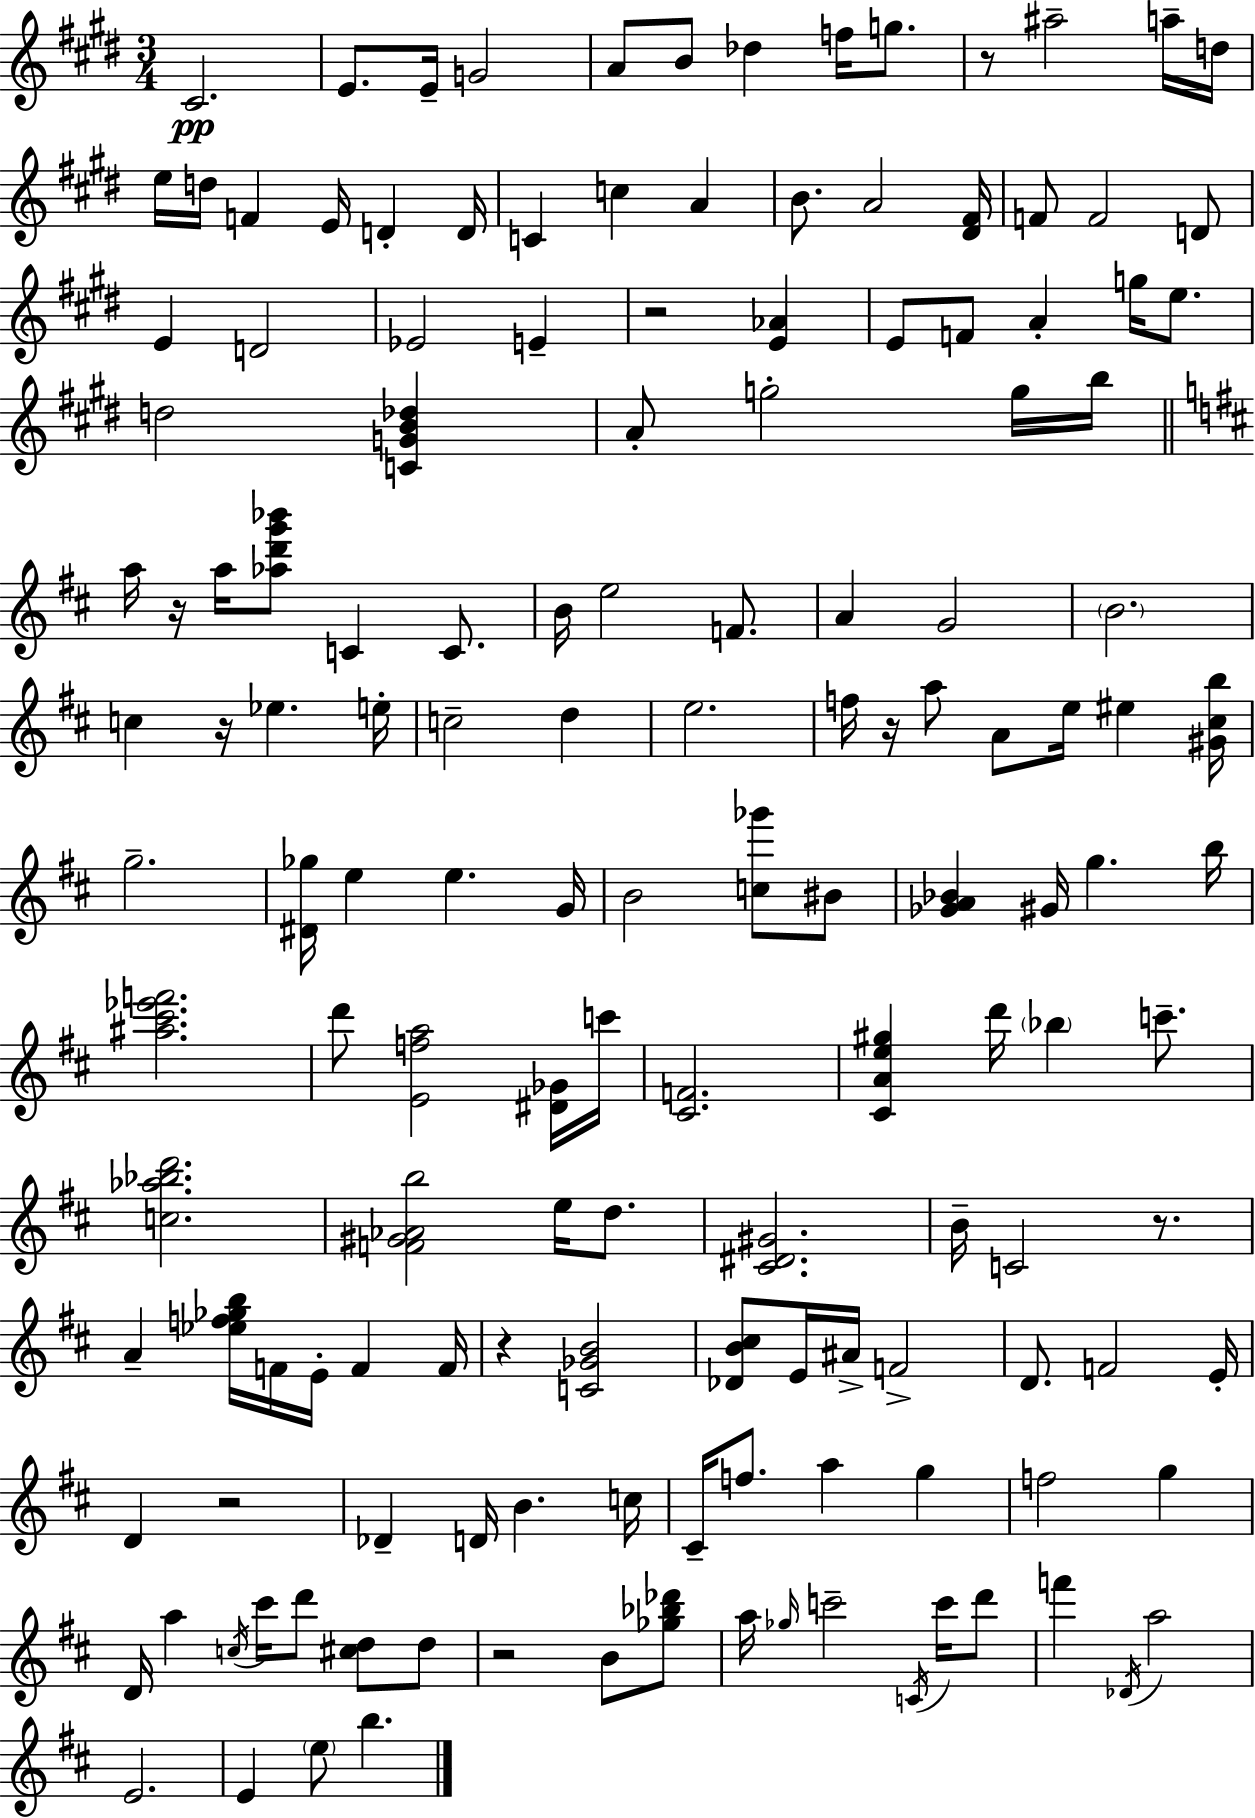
{
  \clef treble
  \numericTimeSignature
  \time 3/4
  \key e \major
  cis'2.\pp | e'8. e'16-- g'2 | a'8 b'8 des''4 f''16 g''8. | r8 ais''2-- a''16-- d''16 | \break e''16 d''16 f'4 e'16 d'4-. d'16 | c'4 c''4 a'4 | b'8. a'2 <dis' fis'>16 | f'8 f'2 d'8 | \break e'4 d'2 | ees'2 e'4-- | r2 <e' aes'>4 | e'8 f'8 a'4-. g''16 e''8. | \break d''2 <c' g' b' des''>4 | a'8-. g''2-. g''16 b''16 | \bar "||" \break \key b \minor a''16 r16 a''16 <aes'' d''' g''' bes'''>8 c'4 c'8. | b'16 e''2 f'8. | a'4 g'2 | \parenthesize b'2. | \break c''4 r16 ees''4. e''16-. | c''2-- d''4 | e''2. | f''16 r16 a''8 a'8 e''16 eis''4 <gis' cis'' b''>16 | \break g''2.-- | <dis' ges''>16 e''4 e''4. g'16 | b'2 <c'' ges'''>8 bis'8 | <ges' a' bes'>4 gis'16 g''4. b''16 | \break <ais'' cis''' ees''' f'''>2. | d'''8 <e' f'' a''>2 <dis' ges'>16 c'''16 | <cis' f'>2. | <cis' a' e'' gis''>4 d'''16 \parenthesize bes''4 c'''8.-- | \break <c'' aes'' bes'' d'''>2. | <f' gis' aes' b''>2 e''16 d''8. | <cis' dis' gis'>2. | b'16-- c'2 r8. | \break a'4-- <ees'' f'' ges'' b''>16 f'16 e'16-. f'4 f'16 | r4 <c' ges' b'>2 | <des' b' cis''>8 e'16 ais'16-> f'2-> | d'8. f'2 e'16-. | \break d'4 r2 | des'4-- d'16 b'4. c''16 | cis'16-- f''8. a''4 g''4 | f''2 g''4 | \break d'16 a''4 \acciaccatura { c''16 } cis'''16 d'''8 <cis'' d''>8 d''8 | r2 b'8 <ges'' bes'' des'''>8 | a''16 \grace { ges''16 } c'''2-- \acciaccatura { c'16 } c'''16 d'''8 | f'''4 \acciaccatura { des'16 } a''2 | \break e'2. | e'4 \parenthesize e''8 b''4. | \bar "|."
}